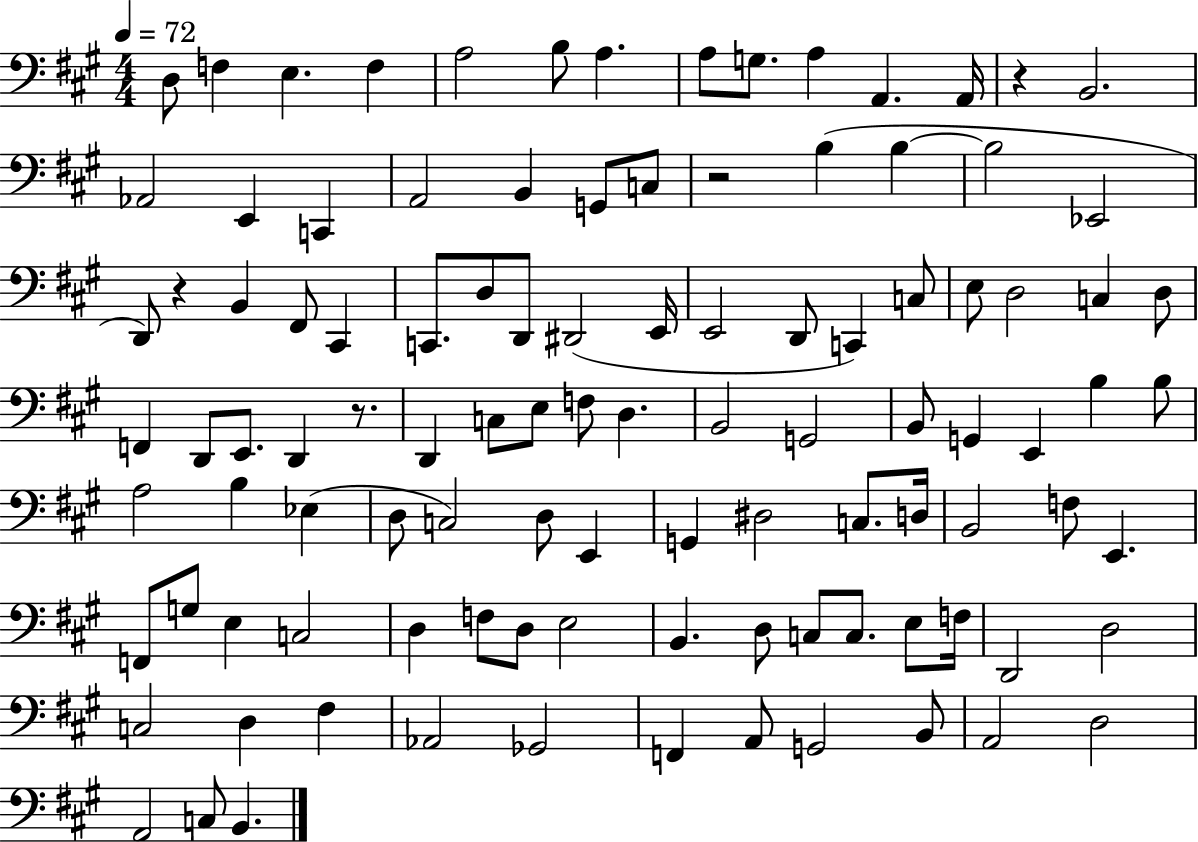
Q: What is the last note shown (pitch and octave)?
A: B2